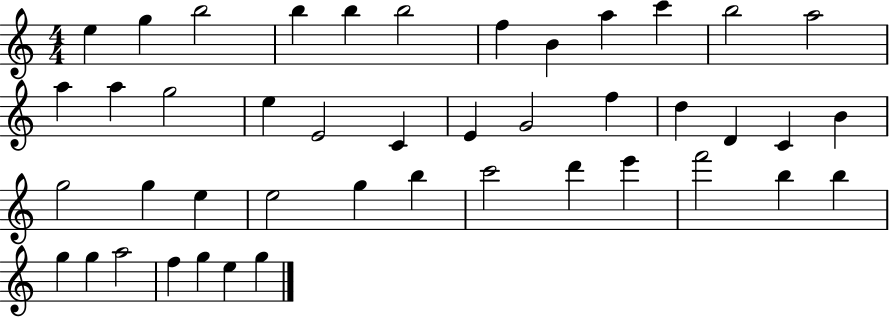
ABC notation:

X:1
T:
M:4/4
L:1/8
K:C
e2 g2 b4 | b2 b2 b4 | f2 B2 a2 c'2 | b4 a4 |
a2 a2 g4 | e2 E4 C2 | E2 G4 f2 | d2 D2 C2 B2 |
g4 g2 e2 | e4 g2 b2 | c'4 d'2 e'2 | f'4 b2 b2 |
g2 g2 a4 | f2 g2 e2 g2 |]